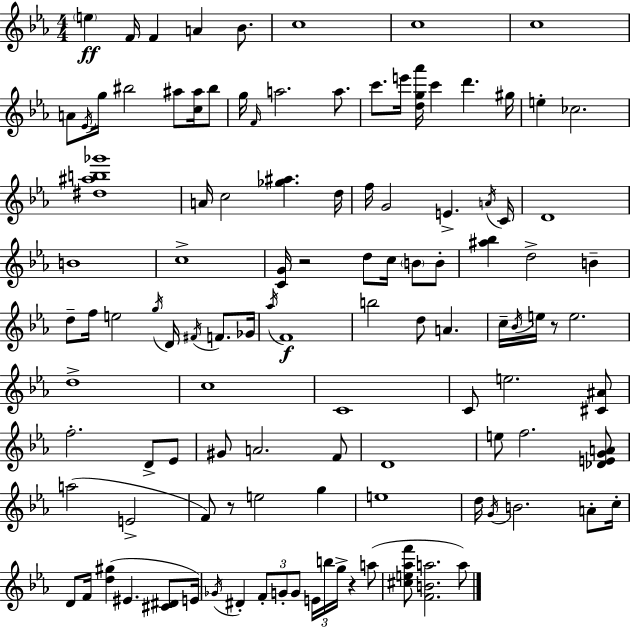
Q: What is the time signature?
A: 4/4